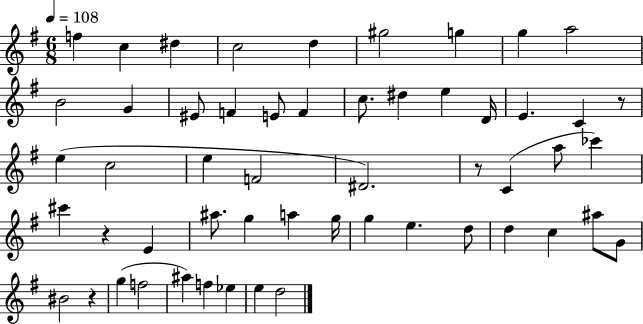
X:1
T:
M:6/8
L:1/8
Q:1/4=108
K:G
=f2 c2 ^d2 | c4 d2 | ^g4 =g2 | g2 a4 |
B4 G2 | ^E =F2 =E =F2 | c3/2 ^d2 e2 =D/2 | E3 C2 z |
(e2 c4 | e2 =F4 | ^D6) | z (C2 a _c'2) |
^c'2 z2 E2 | ^a3/2 g2 =a2 g/2 | g2 e3 d | d2 c2 ^a G |
^B4 z2 | (g2 =f4 | ^a2) =f2 _e2 | e2 d4 |]